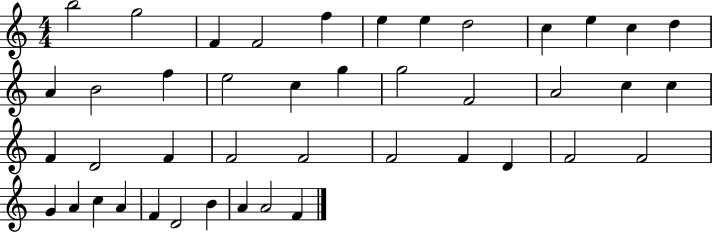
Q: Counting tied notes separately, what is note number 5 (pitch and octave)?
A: F5